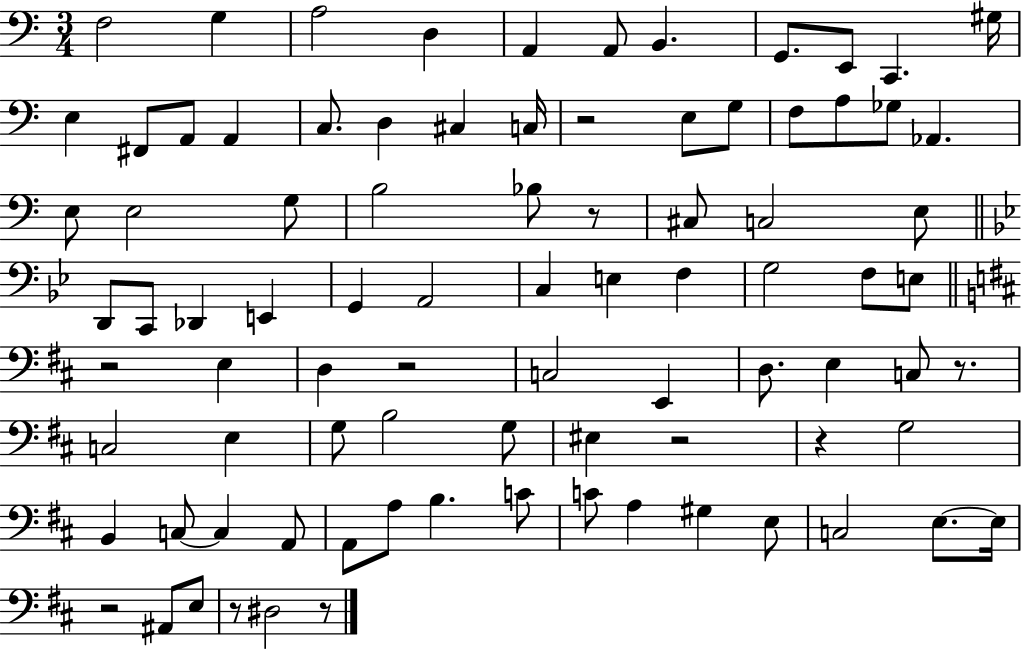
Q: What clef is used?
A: bass